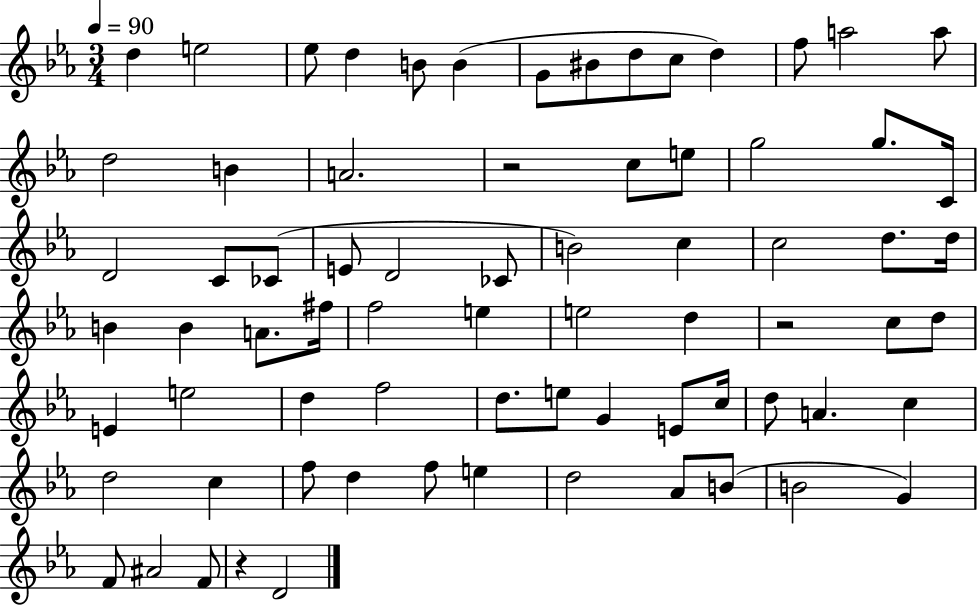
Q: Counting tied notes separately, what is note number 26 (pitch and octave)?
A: E4